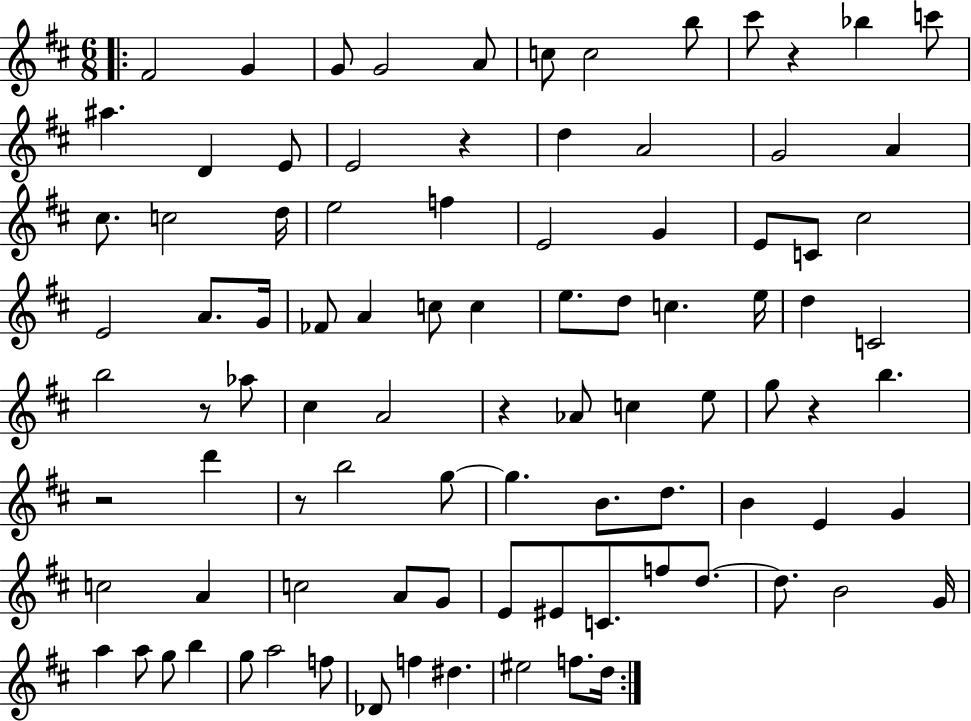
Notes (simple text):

F#4/h G4/q G4/e G4/h A4/e C5/e C5/h B5/e C#6/e R/q Bb5/q C6/e A#5/q. D4/q E4/e E4/h R/q D5/q A4/h G4/h A4/q C#5/e. C5/h D5/s E5/h F5/q E4/h G4/q E4/e C4/e C#5/h E4/h A4/e. G4/s Fb4/e A4/q C5/e C5/q E5/e. D5/e C5/q. E5/s D5/q C4/h B5/h R/e Ab5/e C#5/q A4/h R/q Ab4/e C5/q E5/e G5/e R/q B5/q. R/h D6/q R/e B5/h G5/e G5/q. B4/e. D5/e. B4/q E4/q G4/q C5/h A4/q C5/h A4/e G4/e E4/e E#4/e C4/e. F5/e D5/e. D5/e. B4/h G4/s A5/q A5/e G5/e B5/q G5/e A5/h F5/e Db4/e F5/q D#5/q. E#5/h F5/e. D5/s